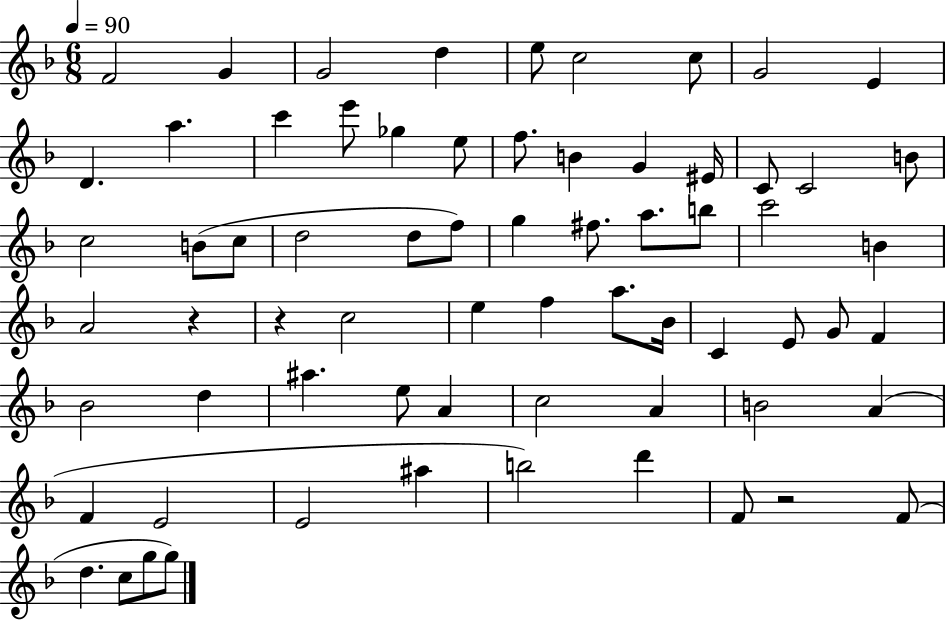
X:1
T:
M:6/8
L:1/8
Q:1/4=90
K:F
F4 G2 | G4 d2 | e c4 c | G4 E2 |
D3 a3 | c'2 e' _g2 e | f3/2 =B2 G2 ^E/2 | C C4 =B |
c4 (=B c | d4 d f) | g2 ^f3/2 a3/2 =b | c'4 =B2 |
A4 z2 | z2 c4 | e2 f2 a3/2 B/2 | C2 E G F2 |
B4 d2 | ^a3 e =A2 | c4 A2 | =B4 (A2 |
F2 E4 | E4 ^a2 | =b4) d'2 | F z4 (F |
d3 c g g) |]